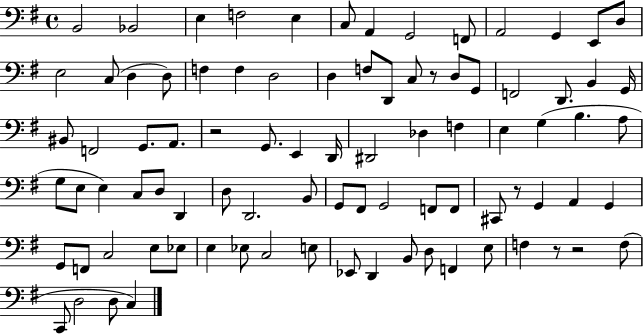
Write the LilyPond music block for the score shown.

{
  \clef bass
  \time 4/4
  \defaultTimeSignature
  \key g \major
  b,2 bes,2 | e4 f2 e4 | c8 a,4 g,2 f,8 | a,2 g,4 e,8 d8 | \break e2 c8( d4 d8) | f4 f4 d2 | d4 f8 d,8 c8 r8 d8 g,8 | f,2 d,8. b,4 g,16 | \break bis,8 f,2 g,8. a,8. | r2 g,8. e,4 d,16 | dis,2 des4 f4 | e4 g4( b4. a8 | \break g8 e8 e4) c8 d8 d,4 | d8 d,2. b,8 | g,8 fis,8 g,2 f,8 f,8 | cis,8 r8 g,4 a,4 g,4 | \break g,8 f,8 c2 e8 ees8 | e4 ees8 c2 e8 | ees,8 d,4 b,8 d8 f,4 e8 | f4 r8 r2 f8( | \break c,8 d2 d8 c4) | \bar "|."
}